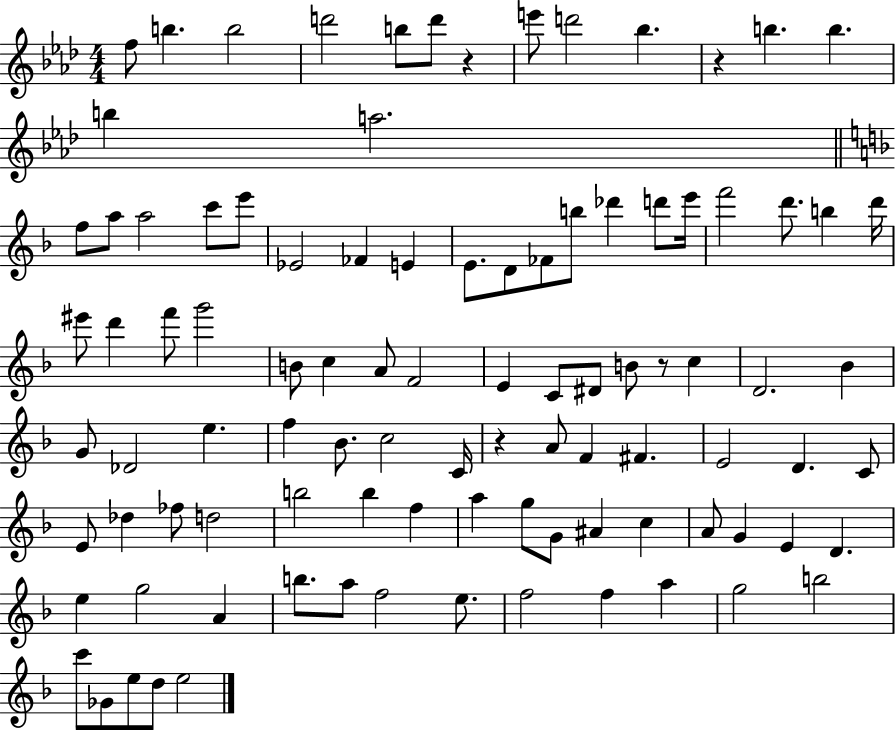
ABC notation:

X:1
T:
M:4/4
L:1/8
K:Ab
f =b3 =b4 | =d'4 =b =d' z2 | =e' =d'4 b3 | z2 =b3 =b3 |
=b2 =a6 ||
K:F
f a a4 c' e' | _E4 _F2 =E2 | E3/2 D _F =b _d'2 =d' e'/2 | f'4 d'3/2 =b2 d'/2 |
^e' d'2 f' g'4 | =B c2 A F4 | E2 C ^D =B z c2 | D6 B2 |
G _D4 e3 | f2 B3/2 c4 C/2 | z2 A F2 ^F3 | E4 D3 C |
E _d2 _f =d4 | =b4 =b2 f2 | a2 g G ^A2 c2 | A G2 E2 D3 |
e2 g4 A2 | =b3/2 a f4 e3/2 | f4 f2 a2 | g4 =b4 |
c' _G e d e4 |]